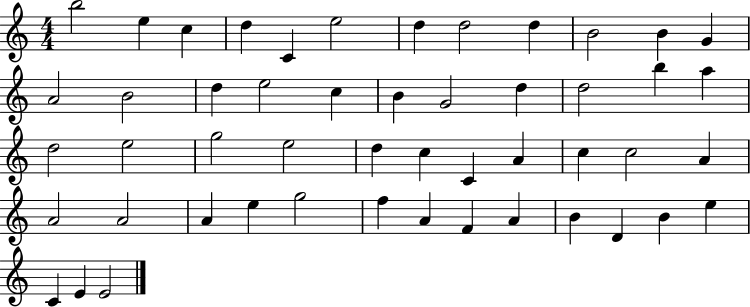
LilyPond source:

{
  \clef treble
  \numericTimeSignature
  \time 4/4
  \key c \major
  b''2 e''4 c''4 | d''4 c'4 e''2 | d''4 d''2 d''4 | b'2 b'4 g'4 | \break a'2 b'2 | d''4 e''2 c''4 | b'4 g'2 d''4 | d''2 b''4 a''4 | \break d''2 e''2 | g''2 e''2 | d''4 c''4 c'4 a'4 | c''4 c''2 a'4 | \break a'2 a'2 | a'4 e''4 g''2 | f''4 a'4 f'4 a'4 | b'4 d'4 b'4 e''4 | \break c'4 e'4 e'2 | \bar "|."
}